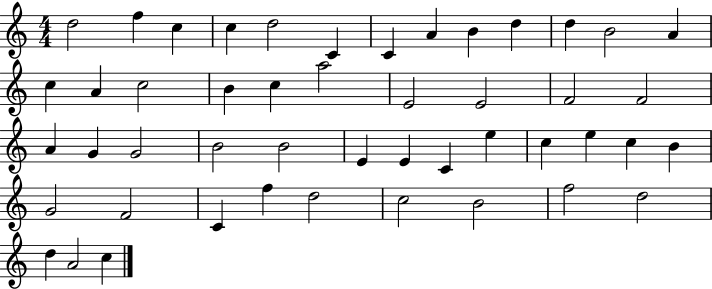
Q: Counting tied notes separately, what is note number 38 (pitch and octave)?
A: F4